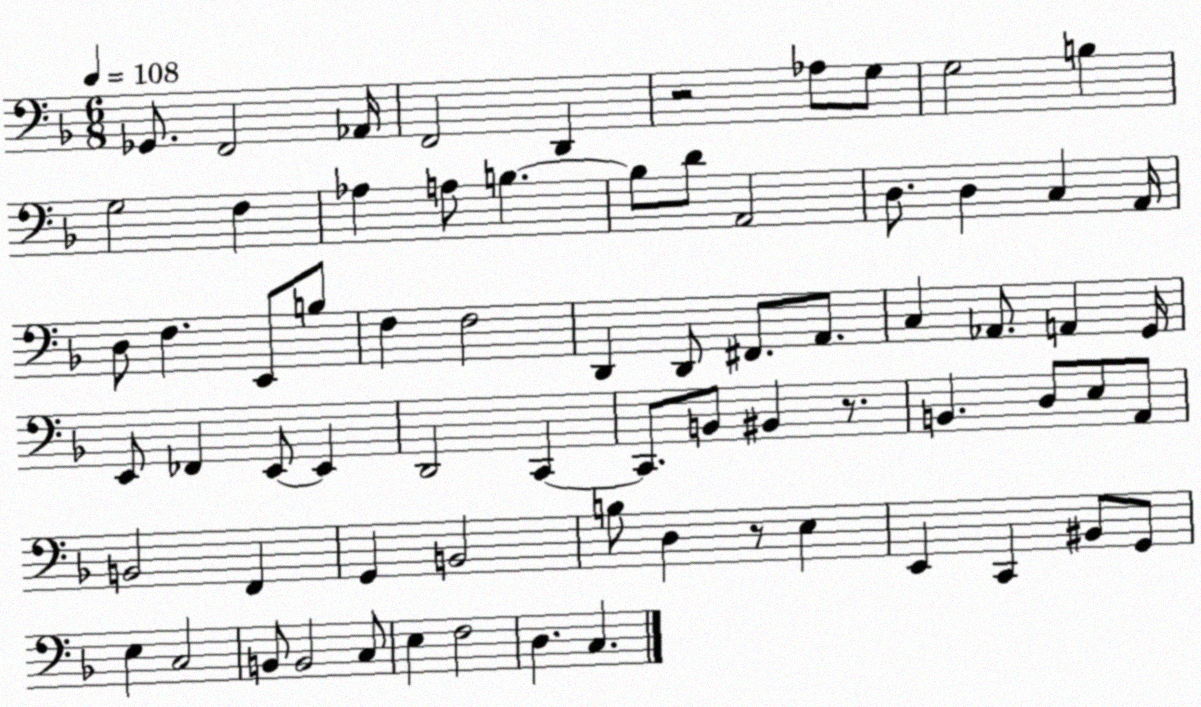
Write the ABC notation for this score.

X:1
T:
M:6/8
L:1/8
Q:1/4=108
K:F clef=bass
_G,,3/2 F,,4 _A,,/2 | F,,4 D,,2 | z4 _A, G, | G,4 =B,2 |
G,4 F,2 | _A,2 =A, =B,3- | =B, D A,,4 | D,3/2 D,2 C,2 A,,/2 |
D, F,3 E,, =B, | F,2 F,4 | D,,2 D,, ^F,,3/2 A,,3/2 | C,2 _A,,3/2 =A,,2 G,,/2 |
E,, _F,,2 E,,- E,,2 | D,,4 C,,2- | C,,3/2 =B,, ^B,,2 z3/2 | =B,,3 D, E, A,, |
=B,,4 F,,2 | G,,2 =B,,4 | =B, D,2 z E,2 | E,,2 C,,2 ^B,, G,, |
E,2 C,4 | =B,, =B,,4 C, | E,2 F,4 | D,3 C,3 |]